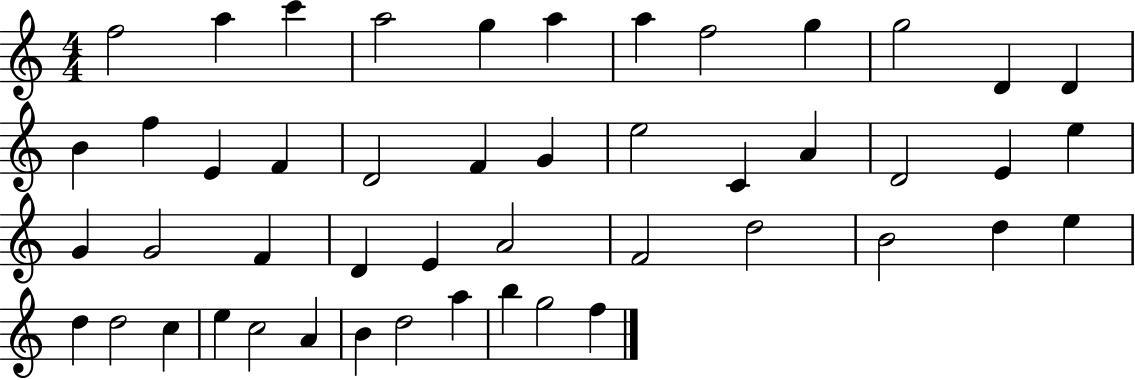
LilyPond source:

{
  \clef treble
  \numericTimeSignature
  \time 4/4
  \key c \major
  f''2 a''4 c'''4 | a''2 g''4 a''4 | a''4 f''2 g''4 | g''2 d'4 d'4 | \break b'4 f''4 e'4 f'4 | d'2 f'4 g'4 | e''2 c'4 a'4 | d'2 e'4 e''4 | \break g'4 g'2 f'4 | d'4 e'4 a'2 | f'2 d''2 | b'2 d''4 e''4 | \break d''4 d''2 c''4 | e''4 c''2 a'4 | b'4 d''2 a''4 | b''4 g''2 f''4 | \break \bar "|."
}